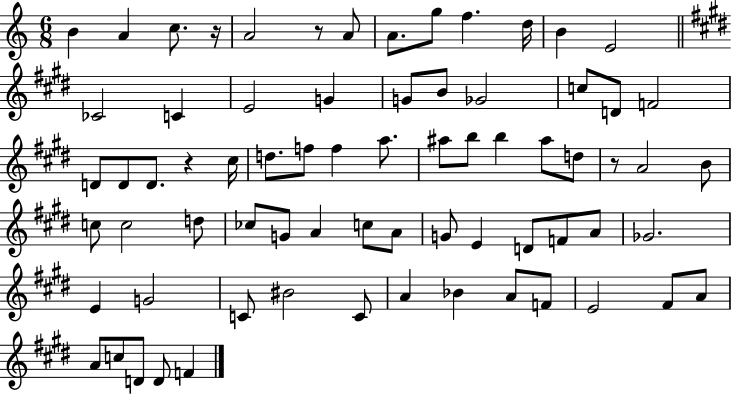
B4/q A4/q C5/e. R/s A4/h R/e A4/e A4/e. G5/e F5/q. D5/s B4/q E4/h Cb4/h C4/q E4/h G4/q G4/e B4/e Gb4/h C5/e D4/e F4/h D4/e D4/e D4/e. R/q C#5/s D5/e. F5/e F5/q A5/e. A#5/e B5/e B5/q A#5/e D5/e R/e A4/h B4/e C5/e C5/h D5/e Cb5/e G4/e A4/q C5/e A4/e G4/e E4/q D4/e F4/e A4/e Gb4/h. E4/q G4/h C4/e B#4/h C4/e A4/q Bb4/q A4/e F4/e E4/h F#4/e A4/e A4/e C5/e D4/e D4/e F4/q